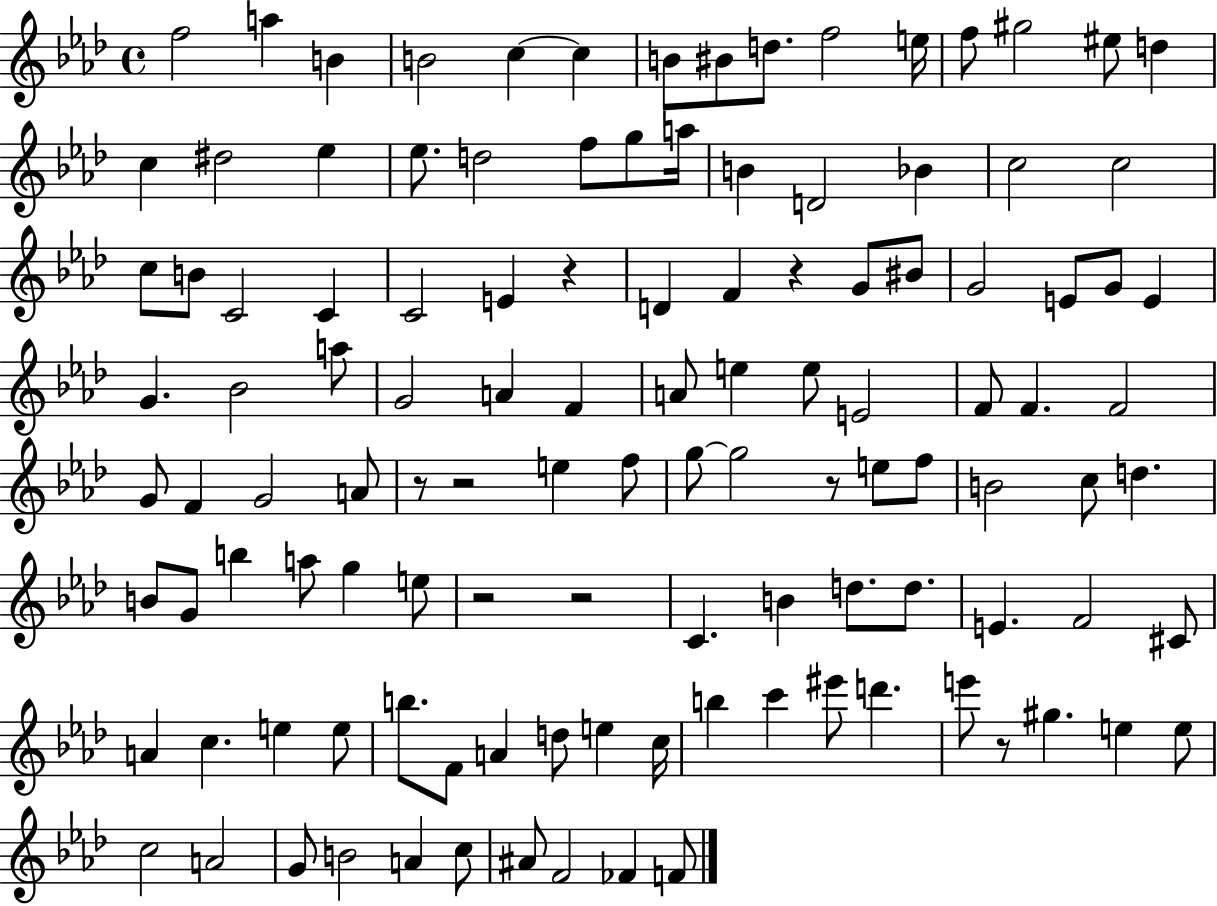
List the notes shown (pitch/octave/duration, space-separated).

F5/h A5/q B4/q B4/h C5/q C5/q B4/e B#4/e D5/e. F5/h E5/s F5/e G#5/h E#5/e D5/q C5/q D#5/h Eb5/q Eb5/e. D5/h F5/e G5/e A5/s B4/q D4/h Bb4/q C5/h C5/h C5/e B4/e C4/h C4/q C4/h E4/q R/q D4/q F4/q R/q G4/e B#4/e G4/h E4/e G4/e E4/q G4/q. Bb4/h A5/e G4/h A4/q F4/q A4/e E5/q E5/e E4/h F4/e F4/q. F4/h G4/e F4/q G4/h A4/e R/e R/h E5/q F5/e G5/e G5/h R/e E5/e F5/e B4/h C5/e D5/q. B4/e G4/e B5/q A5/e G5/q E5/e R/h R/h C4/q. B4/q D5/e. D5/e. E4/q. F4/h C#4/e A4/q C5/q. E5/q E5/e B5/e. F4/e A4/q D5/e E5/q C5/s B5/q C6/q E#6/e D6/q. E6/e R/e G#5/q. E5/q E5/e C5/h A4/h G4/e B4/h A4/q C5/e A#4/e F4/h Fb4/q F4/e